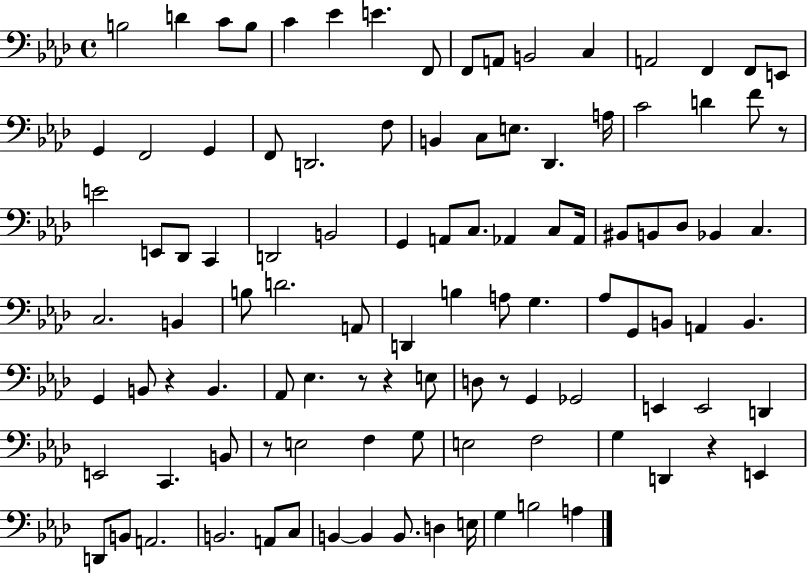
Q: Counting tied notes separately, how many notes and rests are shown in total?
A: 105